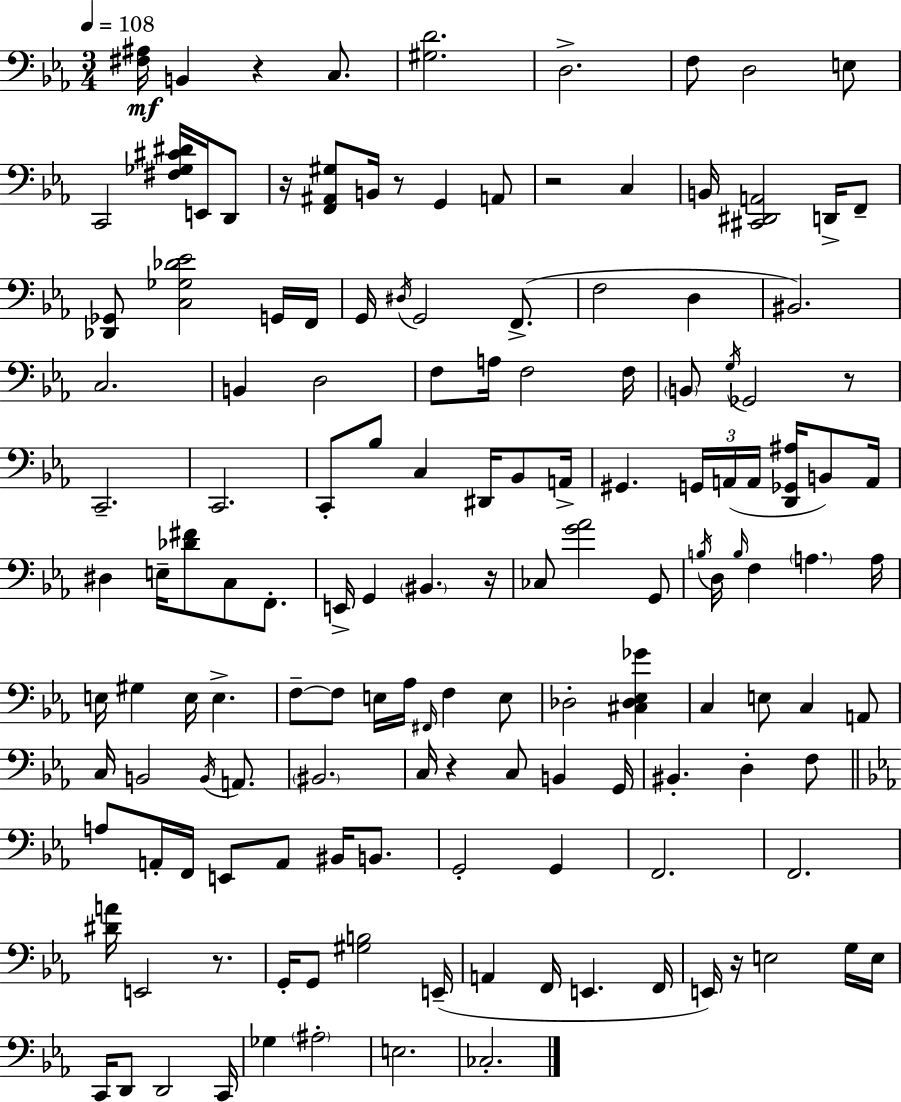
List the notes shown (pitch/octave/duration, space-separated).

[F#3,A#3]/s B2/q R/q C3/e. [G#3,D4]/h. D3/h. F3/e D3/h E3/e C2/h [F#3,Gb3,C#4,D#4]/s E2/s D2/e R/s [F2,A#2,G#3]/e B2/s R/e G2/q A2/e R/h C3/q B2/s [C#2,D#2,A2]/h D2/s F2/e [Db2,Gb2]/e [C3,Gb3,Db4,Eb4]/h G2/s F2/s G2/s {D#3/s} G2/h F2/e. F3/h D3/q B#2/h. C3/h. B2/q D3/h F3/e A3/s F3/h F3/s B2/e {G3/s} Gb2/h R/e C2/h. C2/h. C2/e Bb3/e C3/q D#2/s Bb2/e A2/s G#2/q. 3(G2/s A2/s A2/s) [D2,Gb2,A#3]/s B2/e A2/s D#3/q E3/s [Db4,F#4]/e C3/e F2/e. E2/s G2/q B#2/q. R/s Cb3/e [G4,Ab4]/h G2/e {B3/s} D3/s {B3/s} F3/q A3/q. A3/s E3/s G#3/q E3/s E3/q. F3/e F3/e E3/s Ab3/s {F#2/s} F3/q E3/e Db3/h [C#3,Db3,Eb3,Gb4]/q C3/q E3/e C3/q A2/e C3/s B2/h {B2/s} A2/e. B#2/h. C3/s R/q C3/e B2/q G2/s B#2/q. D3/q F3/e A3/e A2/s F2/s E2/e A2/e B#2/s B2/e. G2/h G2/q F2/h. F2/h. [D#4,A4]/s E2/h R/e. G2/s G2/e [G#3,B3]/h E2/s A2/q F2/s E2/q. F2/s E2/s R/s E3/h G3/s E3/s C2/s D2/e D2/h C2/s Gb3/q A#3/h E3/h. Cb3/h.